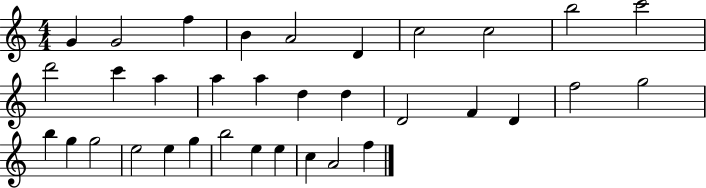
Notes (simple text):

G4/q G4/h F5/q B4/q A4/h D4/q C5/h C5/h B5/h C6/h D6/h C6/q A5/q A5/q A5/q D5/q D5/q D4/h F4/q D4/q F5/h G5/h B5/q G5/q G5/h E5/h E5/q G5/q B5/h E5/q E5/q C5/q A4/h F5/q